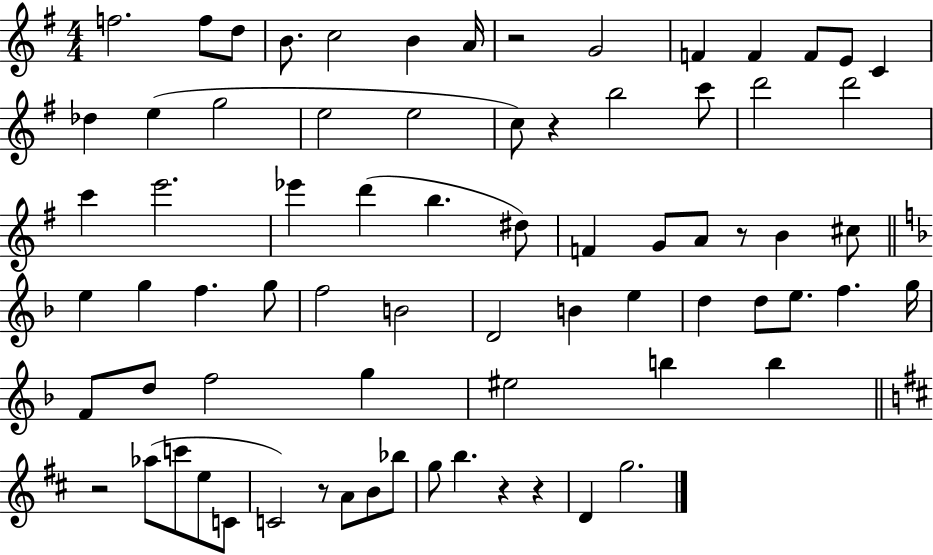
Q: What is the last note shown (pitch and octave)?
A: G5